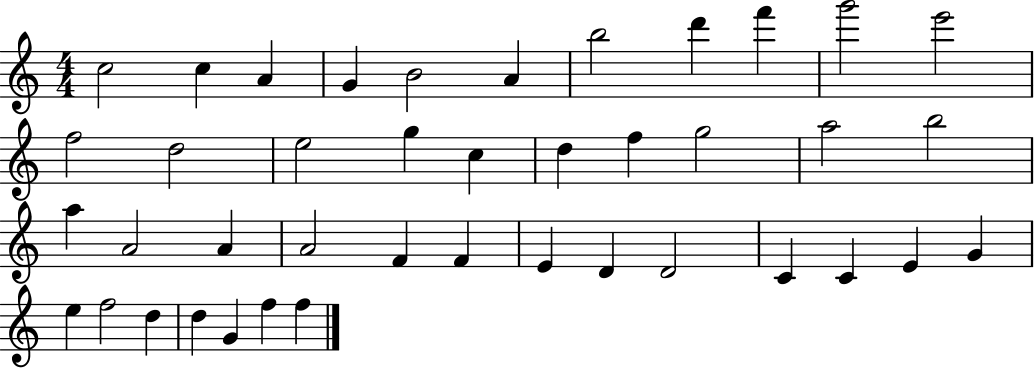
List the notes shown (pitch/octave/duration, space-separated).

C5/h C5/q A4/q G4/q B4/h A4/q B5/h D6/q F6/q G6/h E6/h F5/h D5/h E5/h G5/q C5/q D5/q F5/q G5/h A5/h B5/h A5/q A4/h A4/q A4/h F4/q F4/q E4/q D4/q D4/h C4/q C4/q E4/q G4/q E5/q F5/h D5/q D5/q G4/q F5/q F5/q